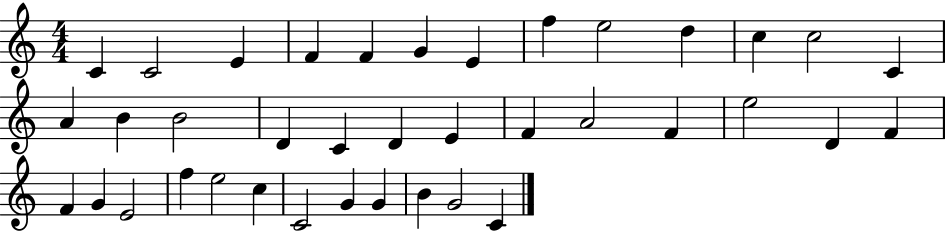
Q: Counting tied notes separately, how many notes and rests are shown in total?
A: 38